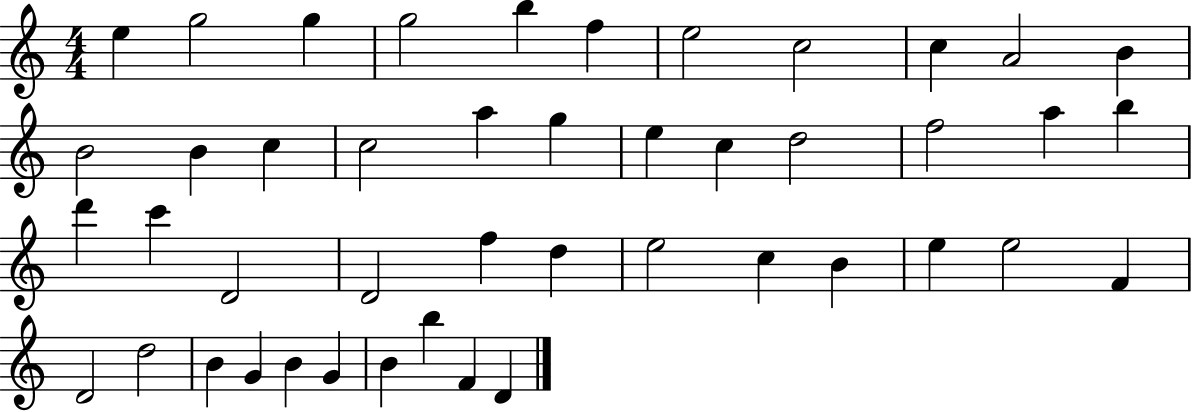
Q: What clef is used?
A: treble